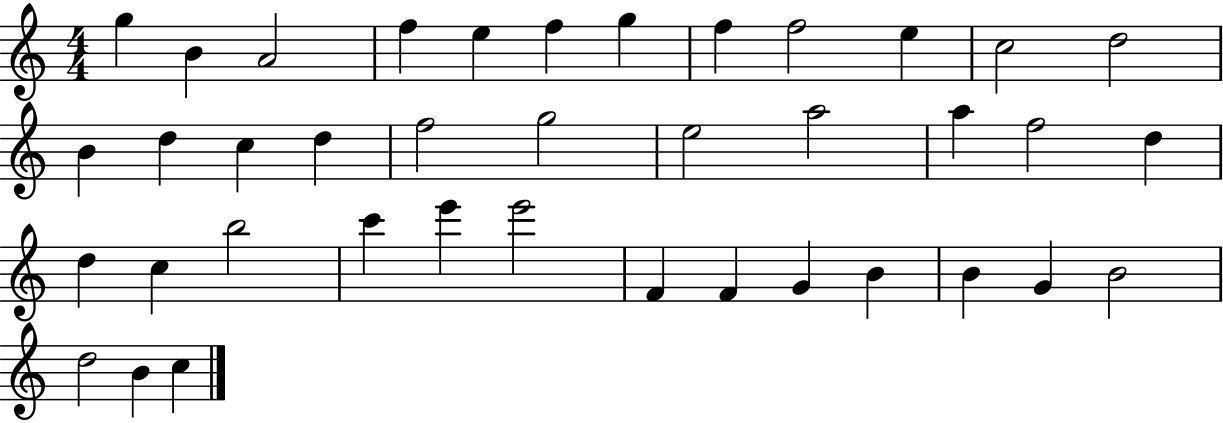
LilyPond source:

{
  \clef treble
  \numericTimeSignature
  \time 4/4
  \key c \major
  g''4 b'4 a'2 | f''4 e''4 f''4 g''4 | f''4 f''2 e''4 | c''2 d''2 | \break b'4 d''4 c''4 d''4 | f''2 g''2 | e''2 a''2 | a''4 f''2 d''4 | \break d''4 c''4 b''2 | c'''4 e'''4 e'''2 | f'4 f'4 g'4 b'4 | b'4 g'4 b'2 | \break d''2 b'4 c''4 | \bar "|."
}